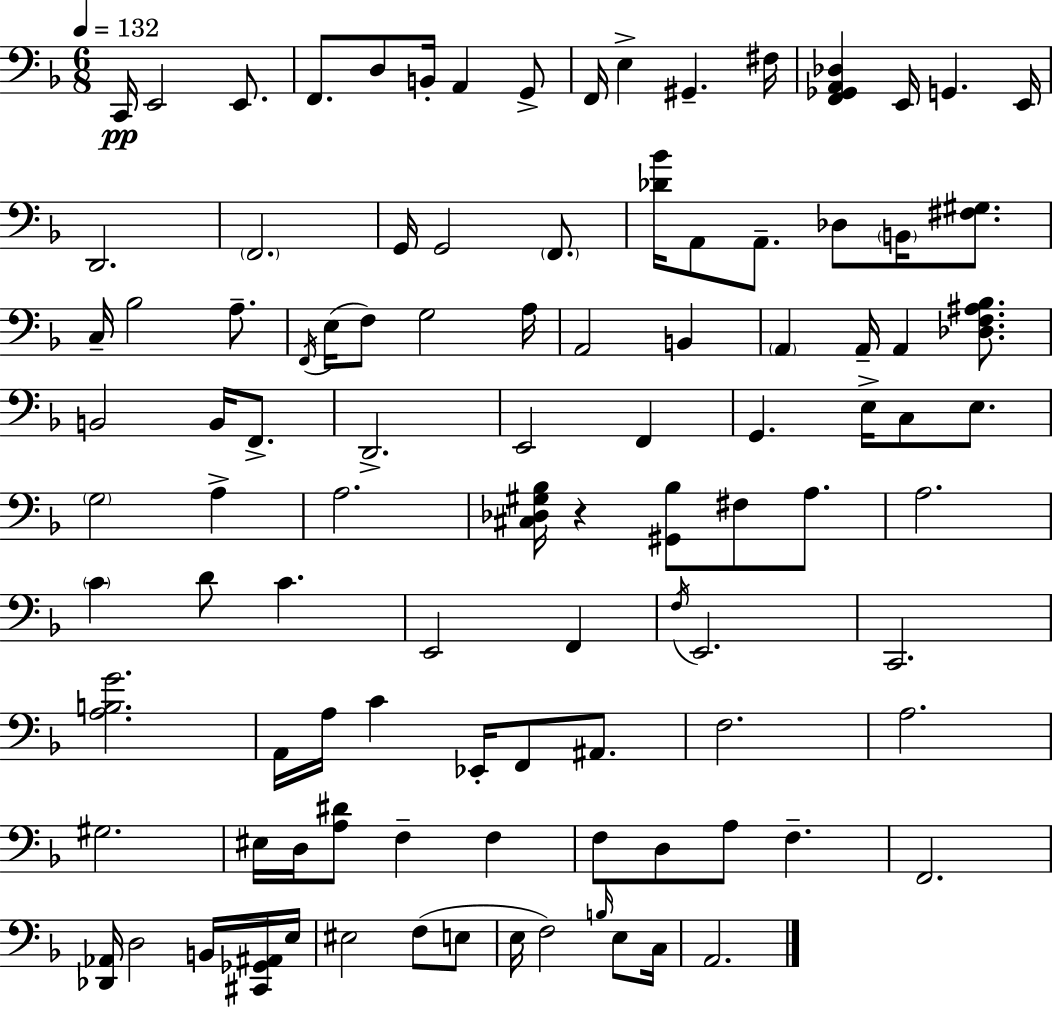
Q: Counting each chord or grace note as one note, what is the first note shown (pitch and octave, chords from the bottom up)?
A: C2